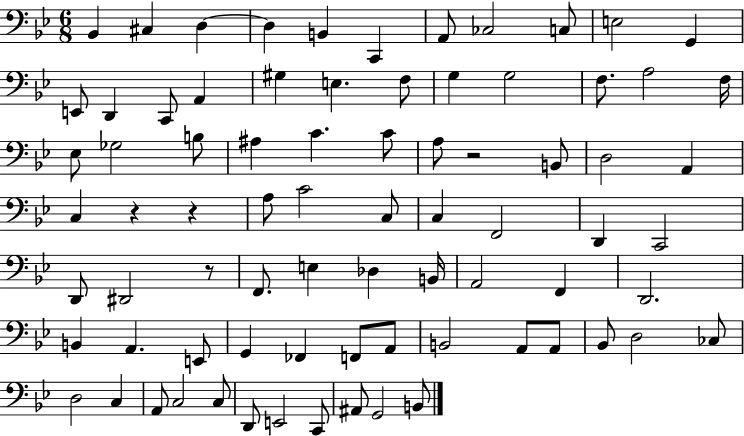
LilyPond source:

{
  \clef bass
  \numericTimeSignature
  \time 6/8
  \key bes \major
  bes,4 cis4 d4~ | d4 b,4 c,4 | a,8 ces2 c8 | e2 g,4 | \break e,8 d,4 c,8 a,4 | gis4 e4. f8 | g4 g2 | f8. a2 f16 | \break ees8 ges2 b8 | ais4 c'4. c'8 | a8 r2 b,8 | d2 a,4 | \break c4 r4 r4 | a8 c'2 c8 | c4 f,2 | d,4 c,2 | \break d,8 dis,2 r8 | f,8. e4 des4 b,16 | a,2 f,4 | d,2. | \break b,4 a,4. e,8 | g,4 fes,4 f,8 a,8 | b,2 a,8 a,8 | bes,8 d2 ces8 | \break d2 c4 | a,8 c2 c8 | d,8 e,2 c,8 | ais,8 g,2 b,8 | \break \bar "|."
}